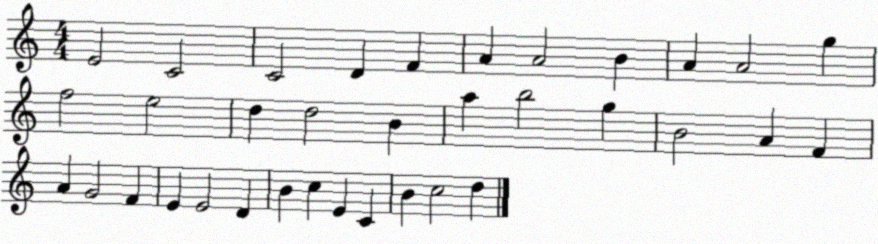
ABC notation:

X:1
T:
M:4/4
L:1/8
K:C
E4 C4 | C4 D2 F2 | A2 A4 B2 | A2 A4 g2 |
f4 e4 | d2 d4 B2 | a2 b4 g2 | B4 A2 F2 |
A2 G4 F2 | E2 E4 D2 | B2 c2 E2 C2 | B2 c4 d2 |]